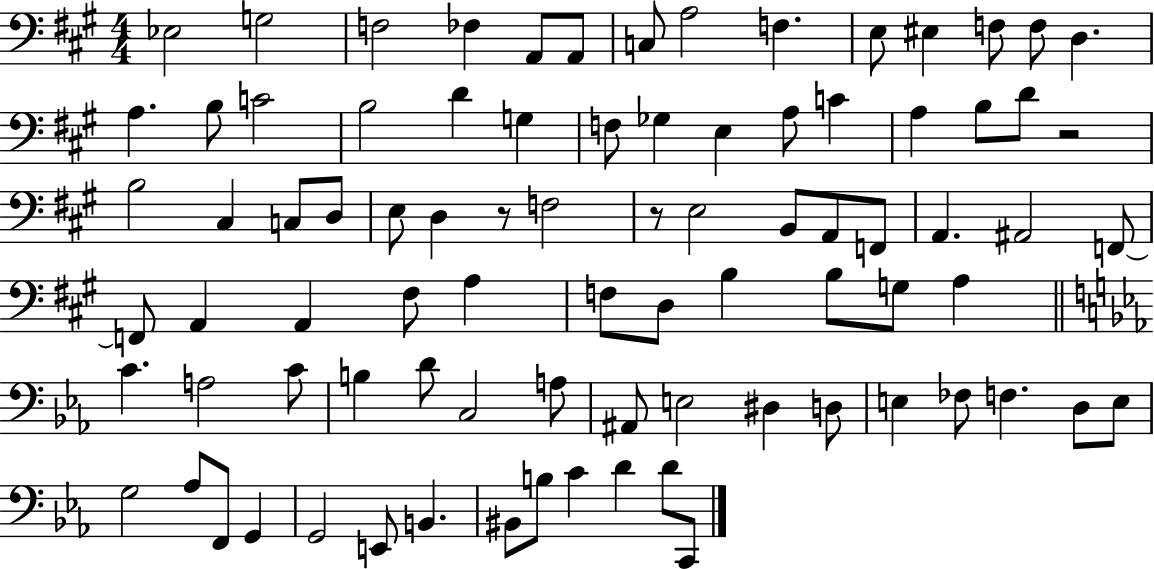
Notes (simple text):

Eb3/h G3/h F3/h Fb3/q A2/e A2/e C3/e A3/h F3/q. E3/e E#3/q F3/e F3/e D3/q. A3/q. B3/e C4/h B3/h D4/q G3/q F3/e Gb3/q E3/q A3/e C4/q A3/q B3/e D4/e R/h B3/h C#3/q C3/e D3/e E3/e D3/q R/e F3/h R/e E3/h B2/e A2/e F2/e A2/q. A#2/h F2/e F2/e A2/q A2/q F#3/e A3/q F3/e D3/e B3/q B3/e G3/e A3/q C4/q. A3/h C4/e B3/q D4/e C3/h A3/e A#2/e E3/h D#3/q D3/e E3/q Fb3/e F3/q. D3/e E3/e G3/h Ab3/e F2/e G2/q G2/h E2/e B2/q. B#2/e B3/e C4/q D4/q D4/e C2/e